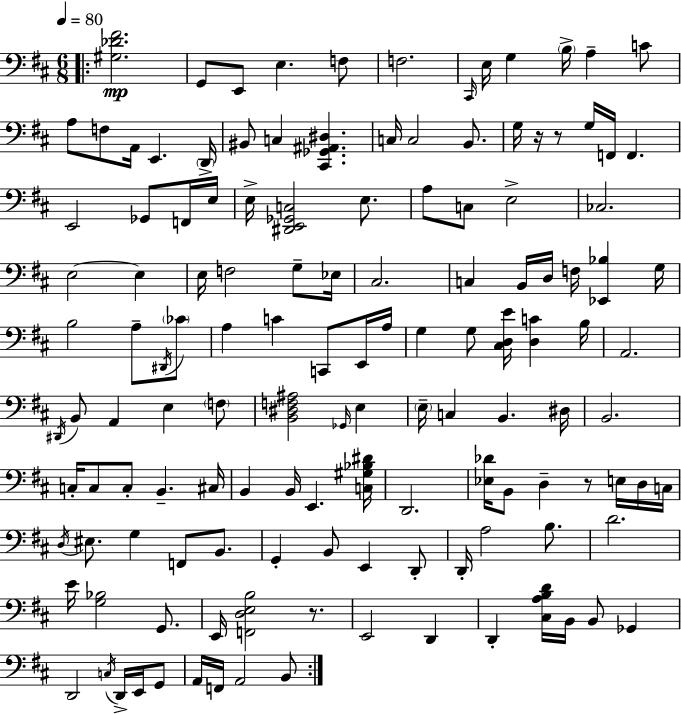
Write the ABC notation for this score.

X:1
T:
M:6/8
L:1/8
Q:1/4=80
K:D clef=bass
|: !mp![^G,_DF]6 | G,, E,, E,3 =F, | =F,6 | {C,,/2} E,/2 G,2 !accent!B,/2 !tenuto!A,2 =C |
A, =F, A,,/2 E,,3 !accent!D,,/2 | ^B,, =C,2 [^C,,_G,,^A,,^D,]3 | =C,/2 =C,4 B,,3/2 | G,/2 z/2 z G,/2 =F,,/2 =F,,3 |
E,,4 _G,, =F,,/2 E,/2 | !accent!E,/2 [^D,,E,,_G,,=C,]4 E,3/2 | A, =C, !accent!E,4 | _C,6 |
E,4- E,2 | E,/2 =F,4 !tenuto!G, _E,/2 | C,6 | =C,2 B,,/2 D,/2 =F,/2 [_E,,_B,]2 G,/2 |
B,4 !tenuto!A, {/^D,,/2} _C | A,2 =C2 =C,, E,,/2 A,/2 | G,2 G, [C,D,E]/2 [D,=C]2 B,/2 | A,,6 |
{/^D,,/2} B,, A,,2 E,2 =F, | [B,,^D,=F,^A,]4 {_G,,/2} E,2 | !tenuto!E,/2 =C,2 B,,3 ^D,/2 | B,,6 |
.=C,/2 =C, .=C, !tenuto!B,,3 ^C,/2 | B,,2 B,,/2 E,,3 [=C,^G,_B,^D]/2 | D,,6 | [_E,_D]/2 B,, !tenuto!=D,2 z =E,/2 =D,/2 =C,/2 |
{/D,/2} ^E,3/2 G,2 =F,, B,,3/2 | .G,,2 B,, E,,2 .D,, | .D,,/2 A,4 B,3/2 | D6 |
E/2 [G,_B,]4 G,,3/2 | E,,/2 [=F,,D,E,B,]4 z3/2 | E,,4 D,,2 | .D,,2 [C,A,B,D]/2 B,,/2 B,, _G,,2 |
D,,4 {/=C,/2} !accent!D,,/2 E,,/2 G,, | A,,/2 =F,,/2 A,,4 B,, :|